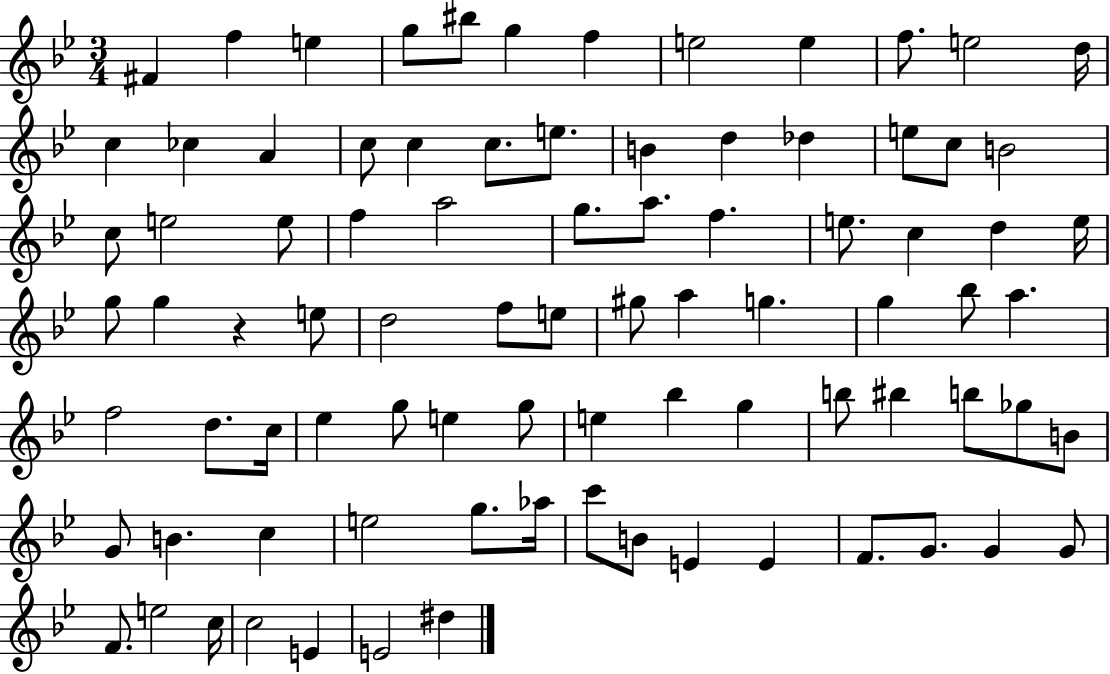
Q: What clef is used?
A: treble